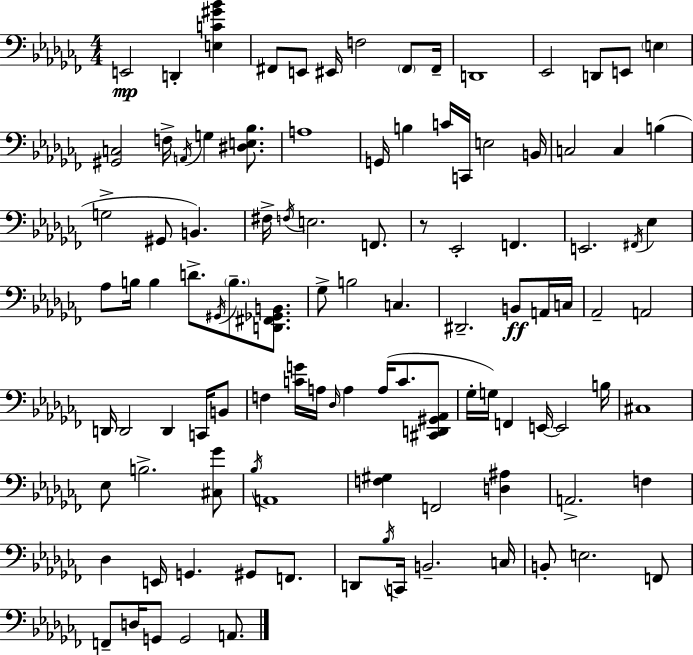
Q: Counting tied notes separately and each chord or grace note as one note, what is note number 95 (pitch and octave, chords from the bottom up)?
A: C2